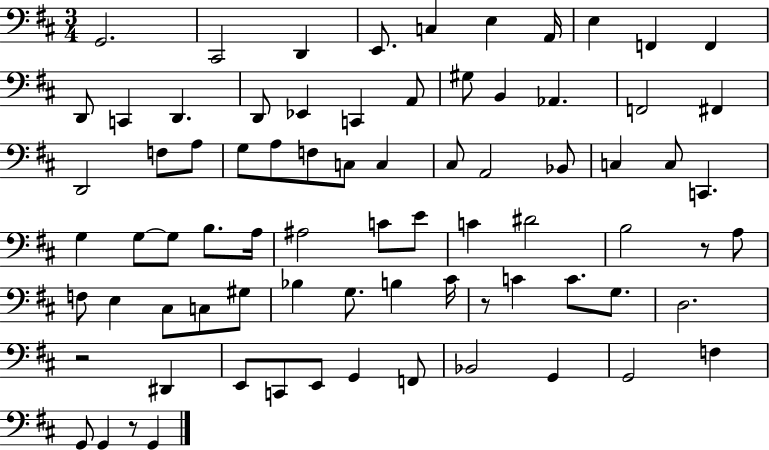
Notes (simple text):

G2/h. C#2/h D2/q E2/e. C3/q E3/q A2/s E3/q F2/q F2/q D2/e C2/q D2/q. D2/e Eb2/q C2/q A2/e G#3/e B2/q Ab2/q. F2/h F#2/q D2/h F3/e A3/e G3/e A3/e F3/e C3/e C3/q C#3/e A2/h Bb2/e C3/q C3/e C2/q. G3/q G3/e G3/e B3/e. A3/s A#3/h C4/e E4/e C4/q D#4/h B3/h R/e A3/e F3/e E3/q C#3/e C3/e G#3/e Bb3/q G3/e. B3/q C#4/s R/e C4/q C4/e. G3/e. D3/h. R/h D#2/q E2/e C2/e E2/e G2/q F2/e Bb2/h G2/q G2/h F3/q G2/e G2/q R/e G2/q